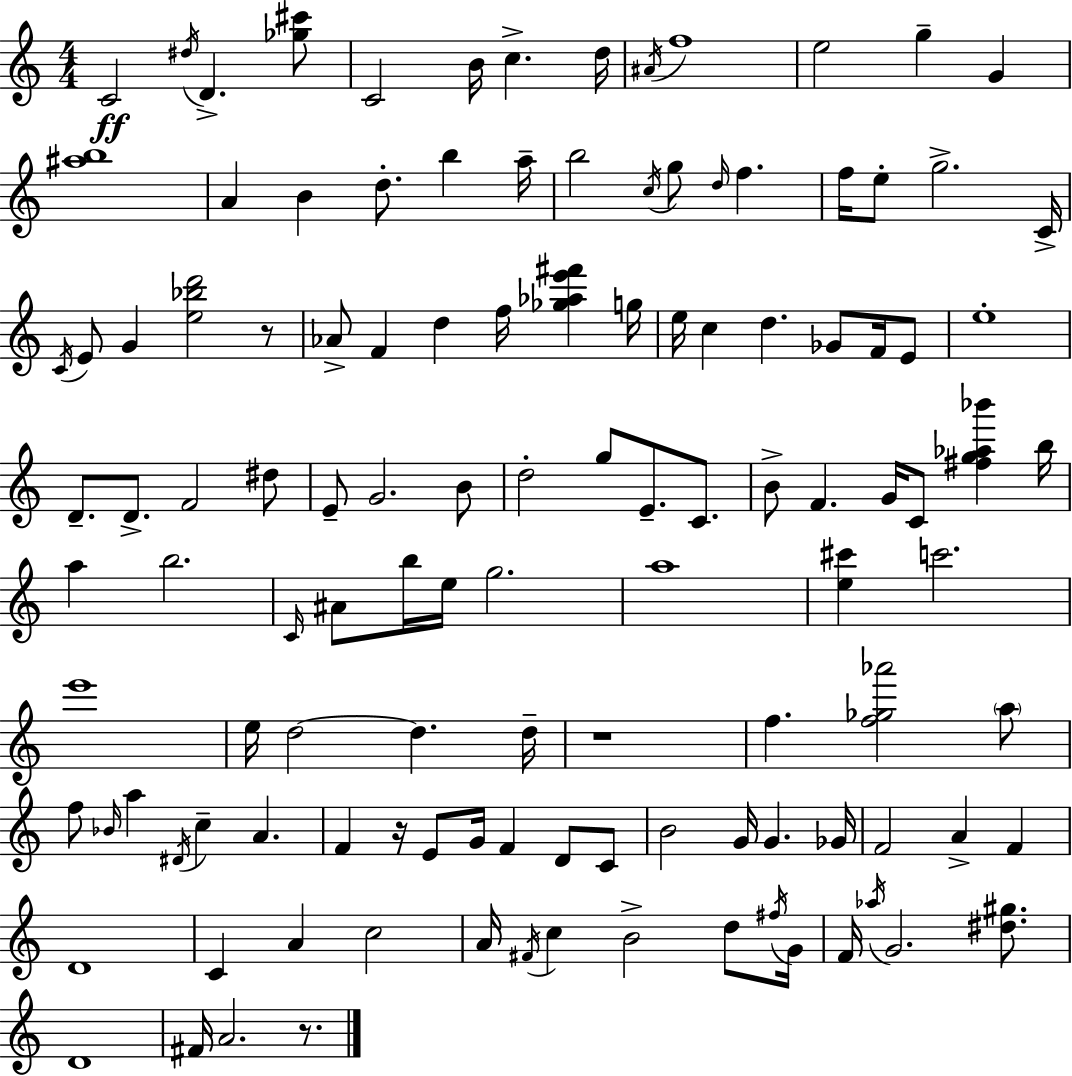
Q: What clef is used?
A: treble